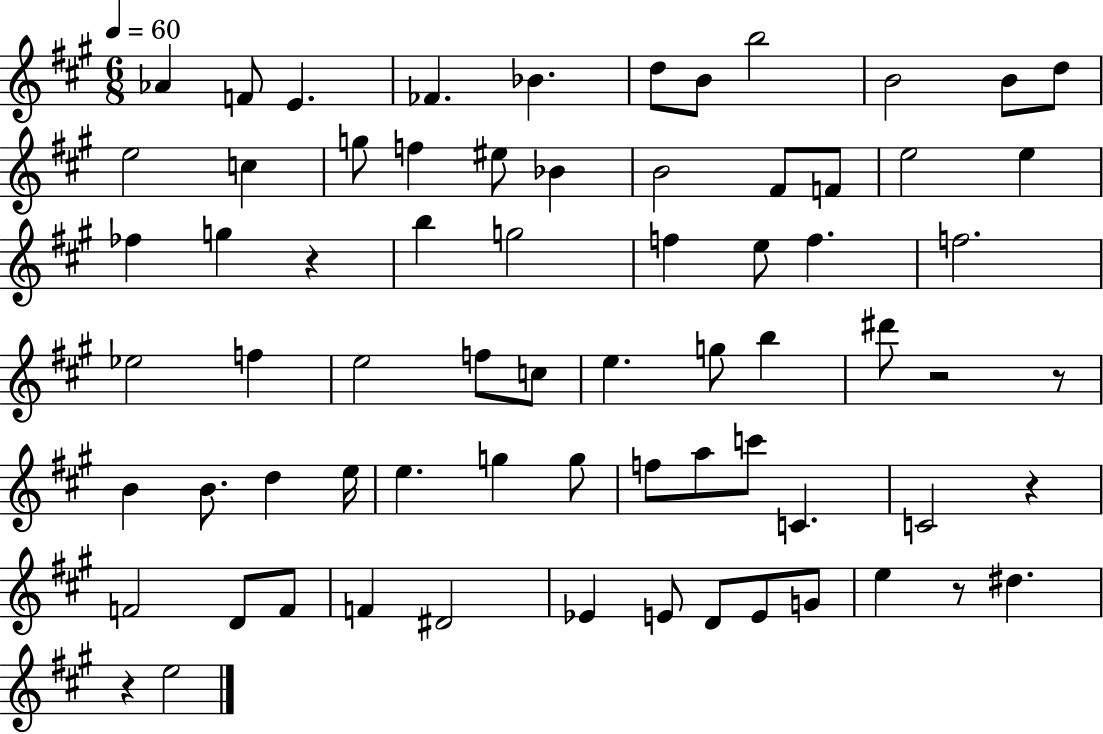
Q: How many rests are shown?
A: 6